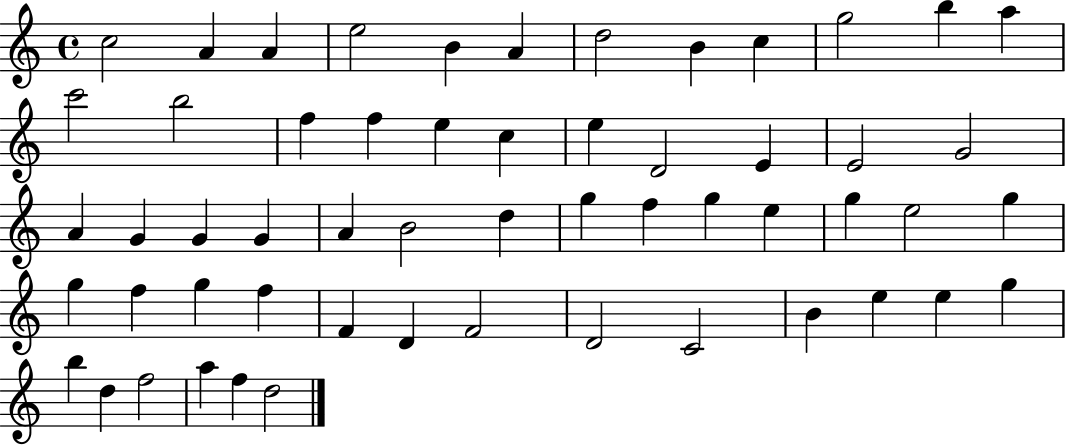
{
  \clef treble
  \time 4/4
  \defaultTimeSignature
  \key c \major
  c''2 a'4 a'4 | e''2 b'4 a'4 | d''2 b'4 c''4 | g''2 b''4 a''4 | \break c'''2 b''2 | f''4 f''4 e''4 c''4 | e''4 d'2 e'4 | e'2 g'2 | \break a'4 g'4 g'4 g'4 | a'4 b'2 d''4 | g''4 f''4 g''4 e''4 | g''4 e''2 g''4 | \break g''4 f''4 g''4 f''4 | f'4 d'4 f'2 | d'2 c'2 | b'4 e''4 e''4 g''4 | \break b''4 d''4 f''2 | a''4 f''4 d''2 | \bar "|."
}